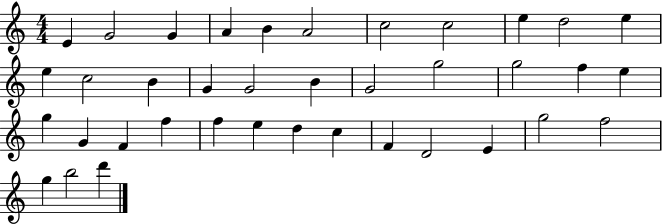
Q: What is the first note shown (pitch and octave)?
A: E4